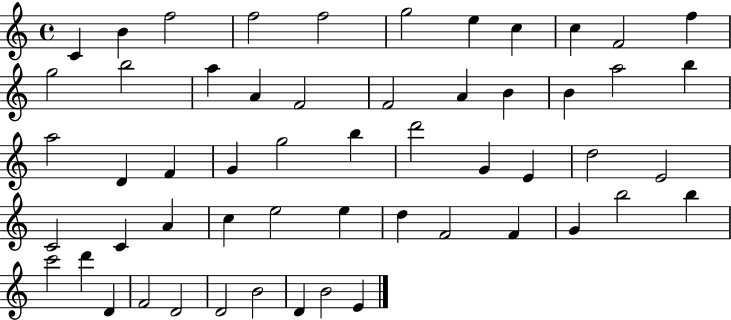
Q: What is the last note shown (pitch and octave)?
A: E4